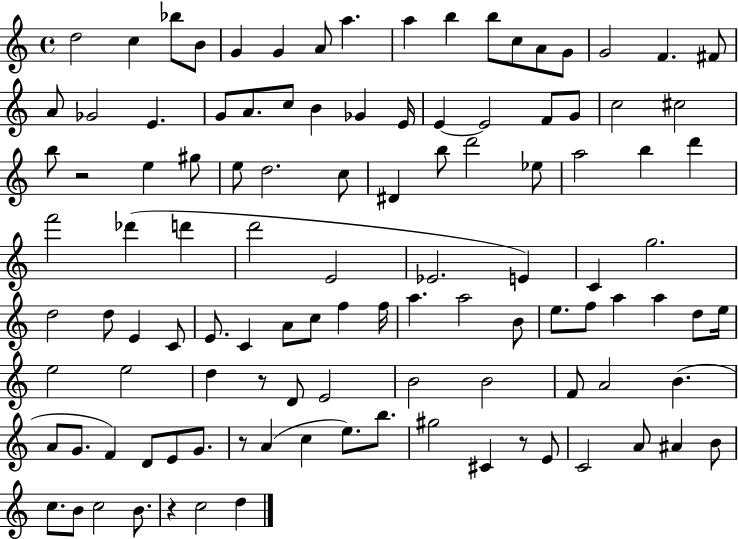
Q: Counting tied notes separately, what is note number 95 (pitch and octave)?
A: C#4